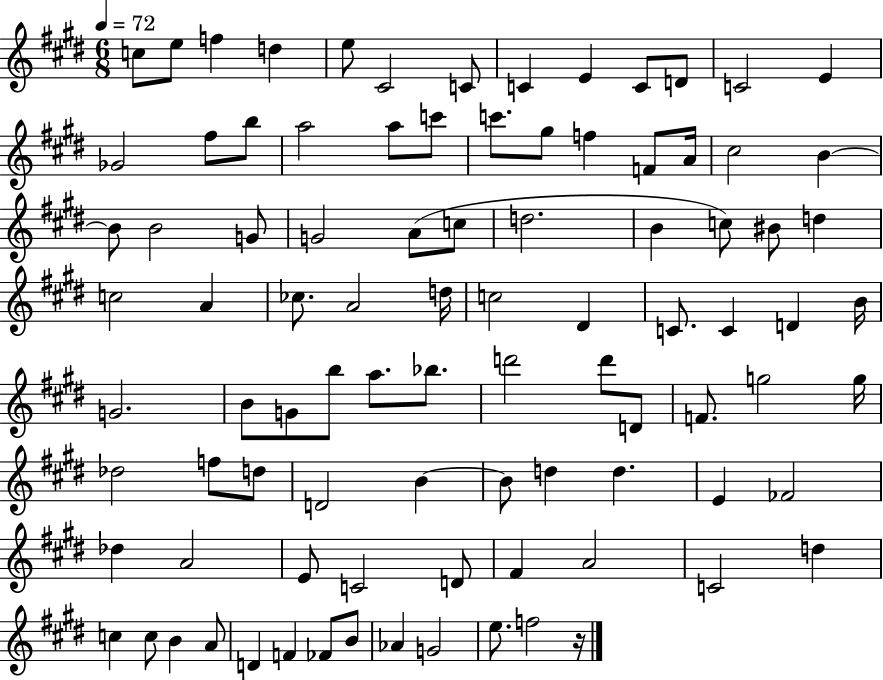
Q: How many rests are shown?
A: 1